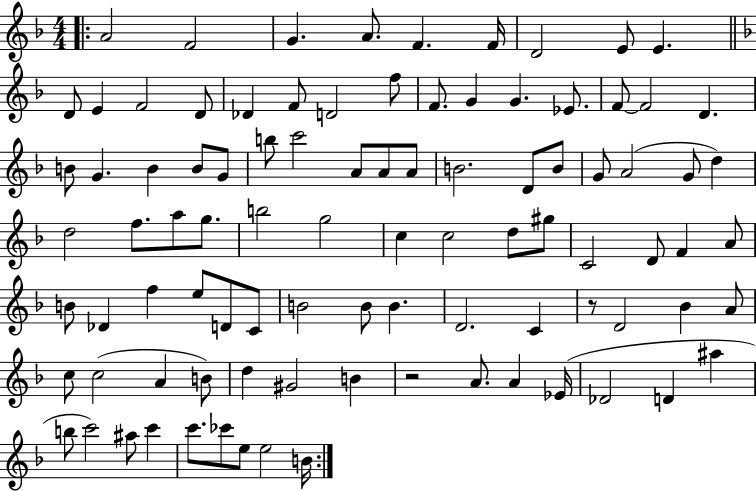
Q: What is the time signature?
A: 4/4